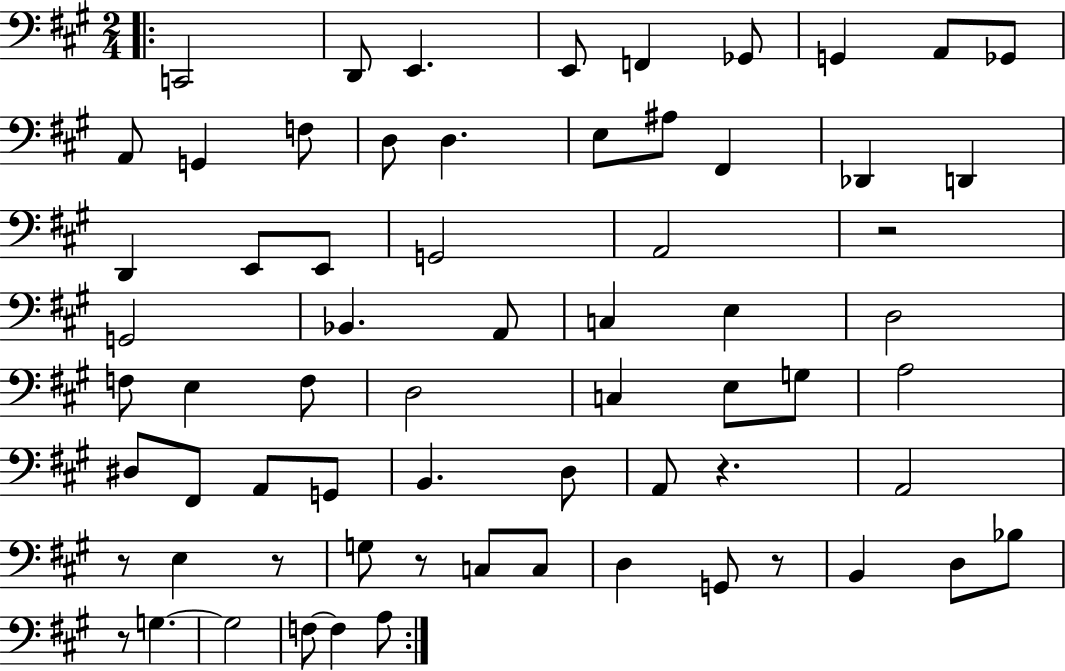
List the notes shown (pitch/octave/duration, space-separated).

C2/h D2/e E2/q. E2/e F2/q Gb2/e G2/q A2/e Gb2/e A2/e G2/q F3/e D3/e D3/q. E3/e A#3/e F#2/q Db2/q D2/q D2/q E2/e E2/e G2/h A2/h R/h G2/h Bb2/q. A2/e C3/q E3/q D3/h F3/e E3/q F3/e D3/h C3/q E3/e G3/e A3/h D#3/e F#2/e A2/e G2/e B2/q. D3/e A2/e R/q. A2/h R/e E3/q R/e G3/e R/e C3/e C3/e D3/q G2/e R/e B2/q D3/e Bb3/e R/e G3/q. G3/h F3/e F3/q A3/e